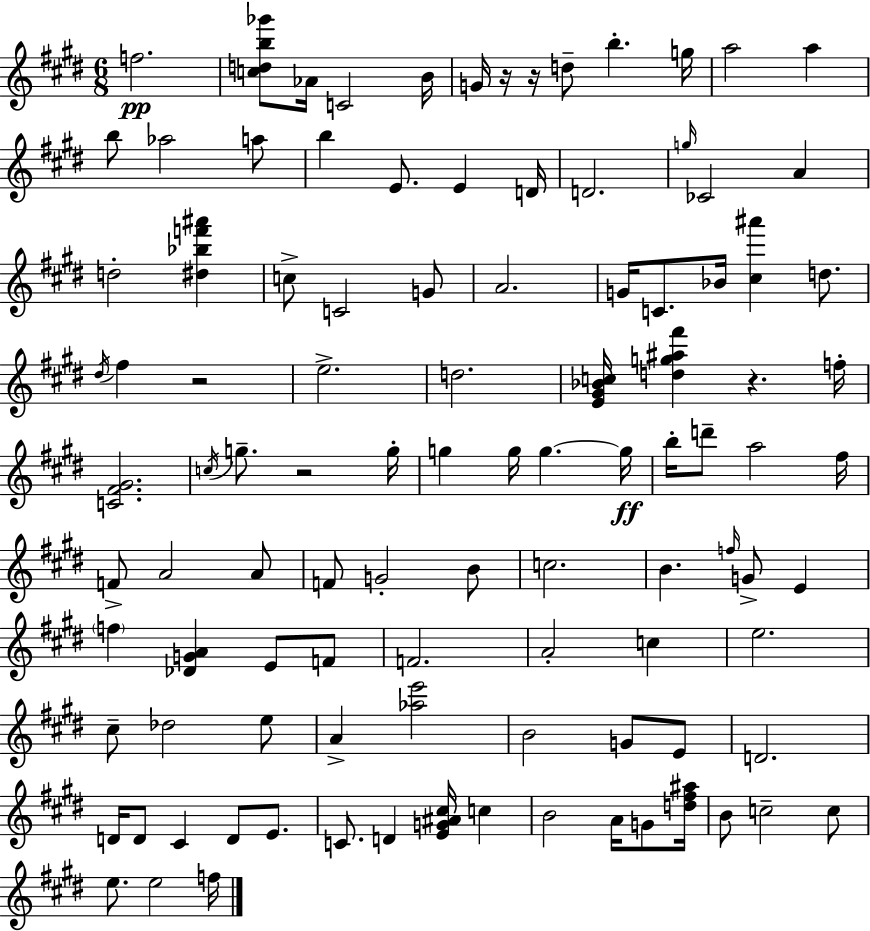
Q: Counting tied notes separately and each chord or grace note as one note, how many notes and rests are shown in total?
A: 104